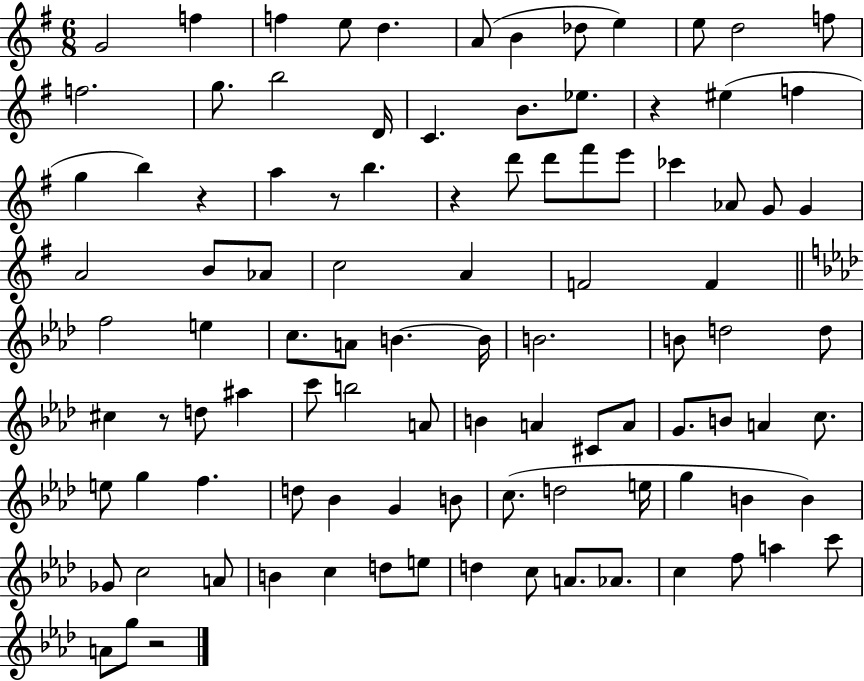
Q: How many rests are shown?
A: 6